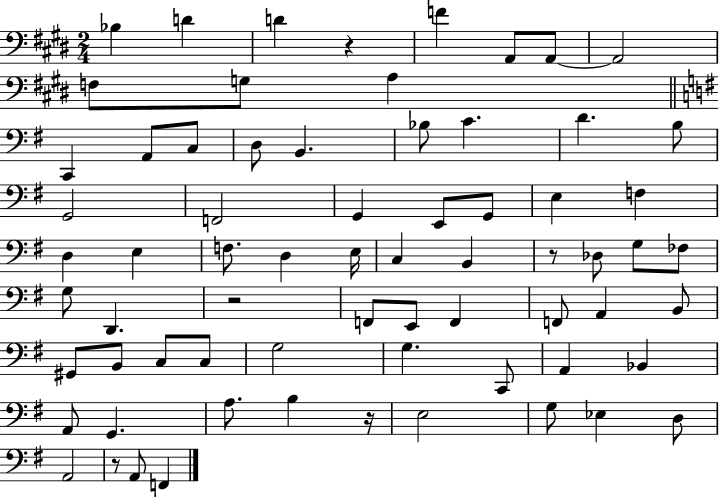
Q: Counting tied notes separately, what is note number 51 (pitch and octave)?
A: C2